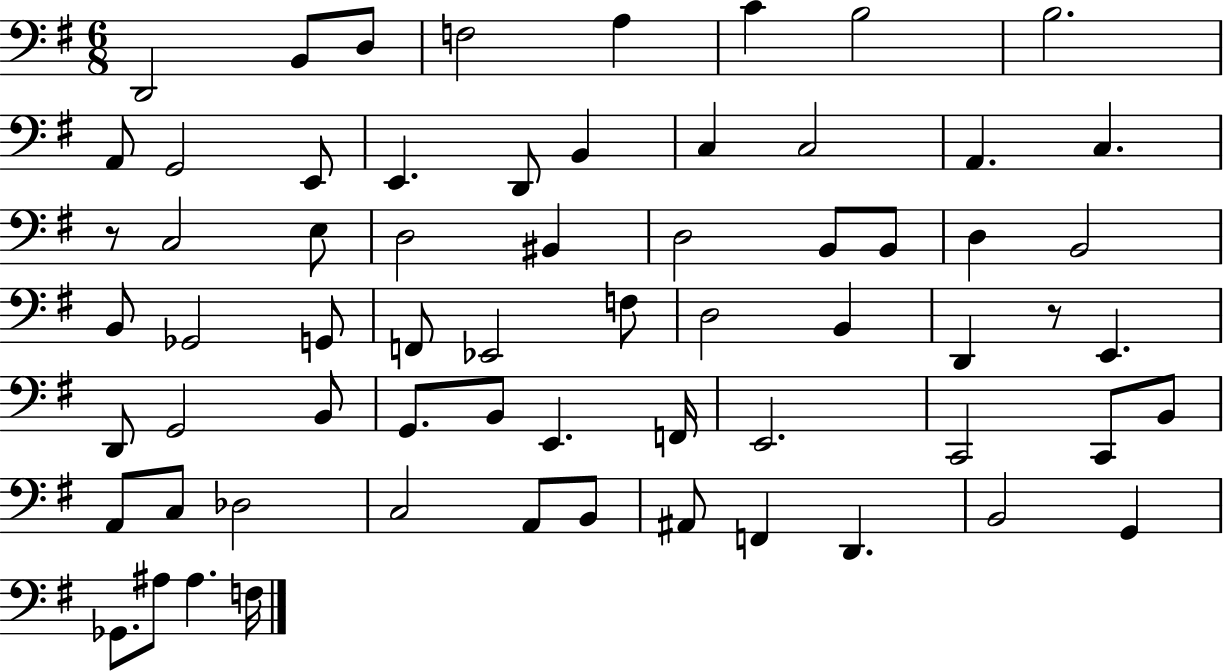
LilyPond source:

{
  \clef bass
  \numericTimeSignature
  \time 6/8
  \key g \major
  d,2 b,8 d8 | f2 a4 | c'4 b2 | b2. | \break a,8 g,2 e,8 | e,4. d,8 b,4 | c4 c2 | a,4. c4. | \break r8 c2 e8 | d2 bis,4 | d2 b,8 b,8 | d4 b,2 | \break b,8 ges,2 g,8 | f,8 ees,2 f8 | d2 b,4 | d,4 r8 e,4. | \break d,8 g,2 b,8 | g,8. b,8 e,4. f,16 | e,2. | c,2 c,8 b,8 | \break a,8 c8 des2 | c2 a,8 b,8 | ais,8 f,4 d,4. | b,2 g,4 | \break ges,8. ais8 ais4. f16 | \bar "|."
}